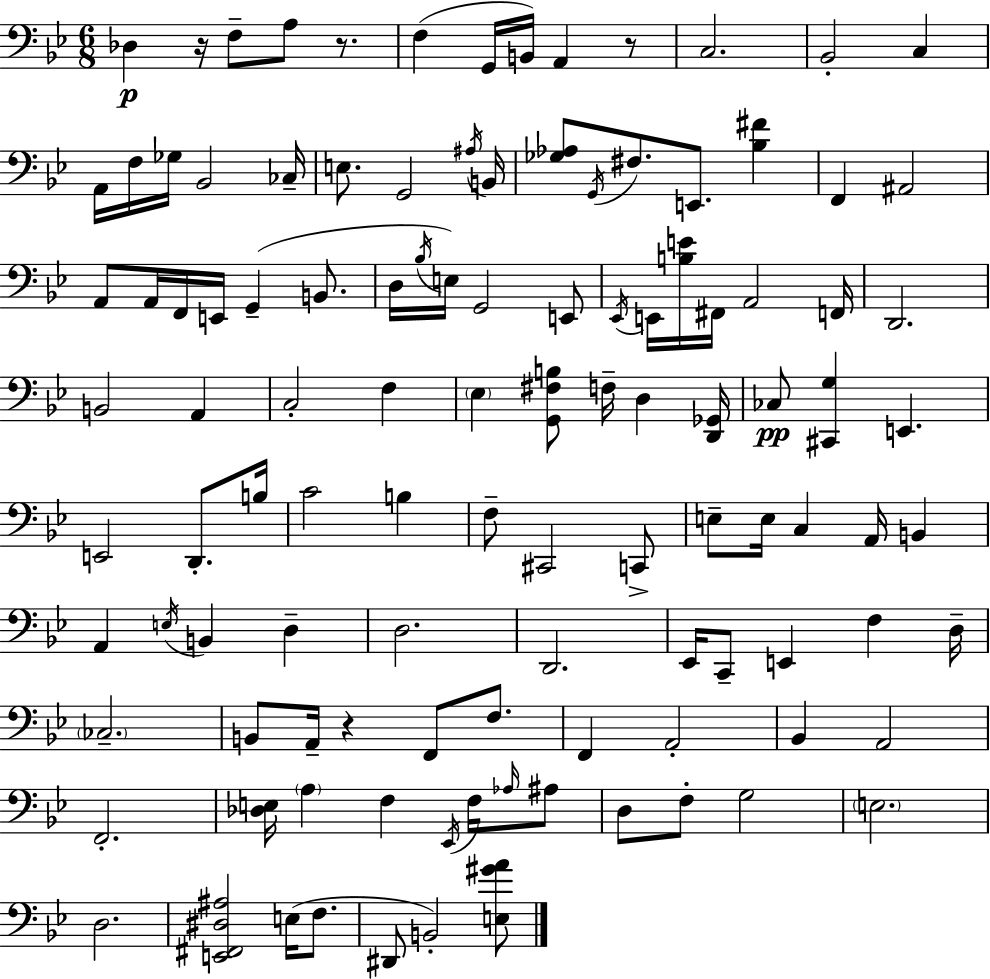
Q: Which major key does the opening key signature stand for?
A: Bb major